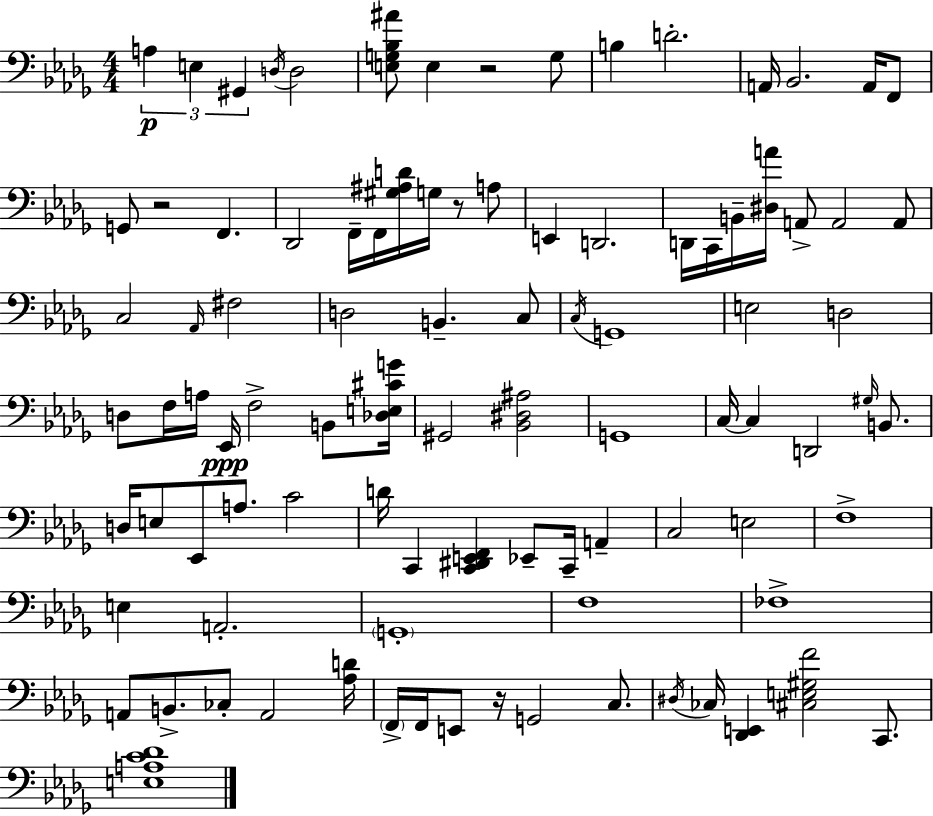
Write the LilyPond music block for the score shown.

{
  \clef bass
  \numericTimeSignature
  \time 4/4
  \key bes \minor
  \tuplet 3/2 { a4\p e4 gis,4 } \acciaccatura { d16 } d2 | <e g bes ais'>8 e4 r2 g8 | b4 d'2.-. | a,16 bes,2. a,16 f,8 | \break g,8 r2 f,4. | des,2 f,16-- f,16 <gis ais d'>16 g16 r8 a8 | e,4 d,2. | d,16 c,16 b,16-- <dis a'>16 a,8-> a,2 a,8 | \break c2 \grace { aes,16 } fis2 | d2 b,4.-- c8 | \acciaccatura { c16 } g,1 | e2 d2 | \break d8 f16 a16 ees,16\ppp f2-> b,8 <des e cis' g'>16 | gis,2 <bes, dis ais>2 | g,1 | c16~ c4 d,2 \grace { gis16 } b,8. | \break d16 e8 ees,8 a8. c'2 | d'16 c,4 <c, dis, e, f,>4 ees,8-- c,16-- a,4-- | c2 e2 | f1-> | \break e4 a,2.-. | \parenthesize g,1-. | f1 | fes1-> | \break a,8 b,8.-> ces8-. a,2 <aes d'>16 | \parenthesize f,16-> f,16 e,8 r16 g,2 c8. | \acciaccatura { dis16 } ces16 <des, e,>4 <cis e gis f'>2 c,8. | <e a c' des'>1 | \break \bar "|."
}